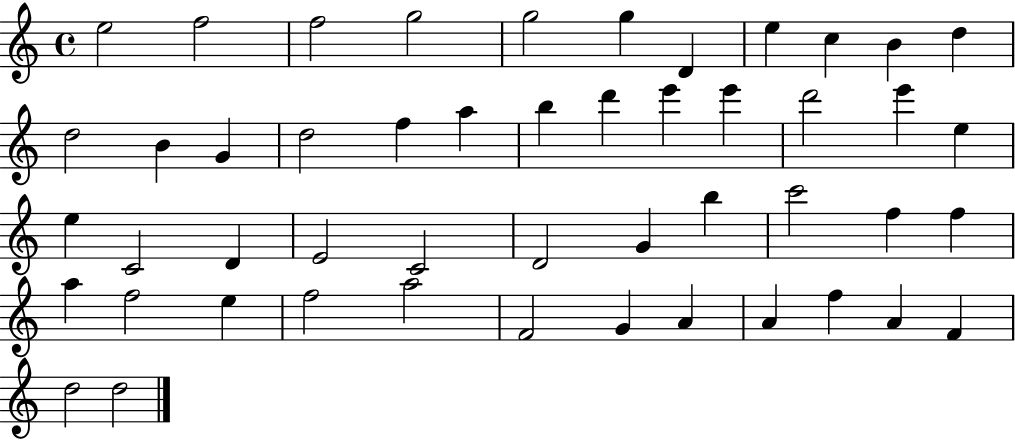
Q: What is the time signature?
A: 4/4